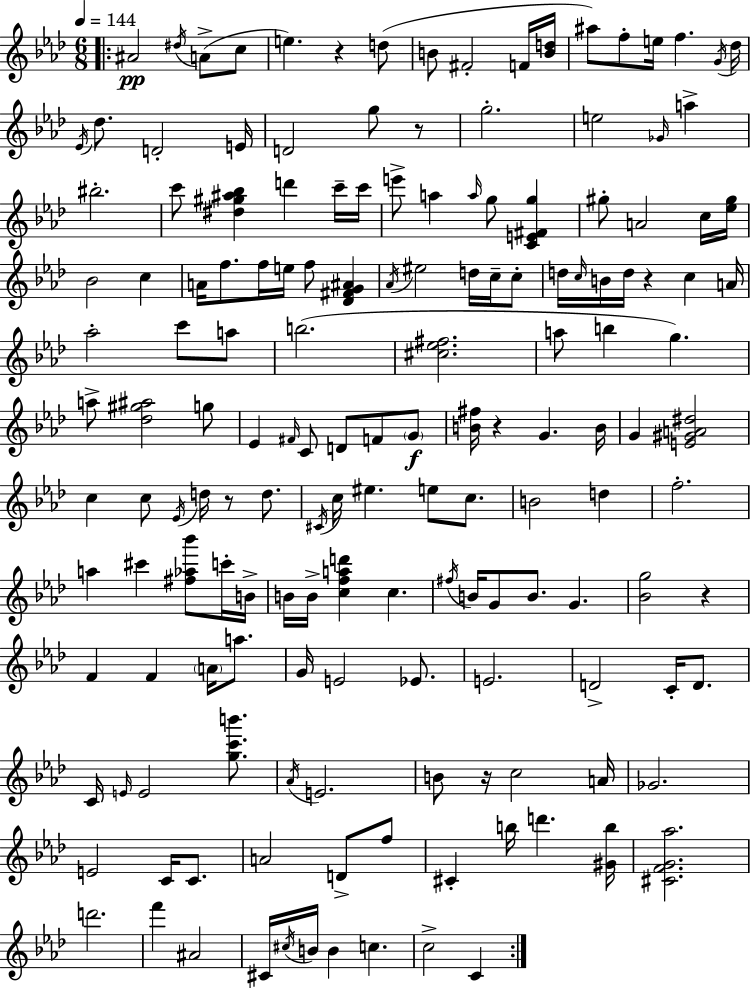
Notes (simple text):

A#4/h {D#5/s} A4/e C5/e E5/q. R/q D5/e B4/e F#4/h F4/s [B4,D5]/s A#5/e F5/e E5/s F5/q. {G4/s} Db5/s {Eb4/s} Db5/e. D4/h E4/s D4/h G5/e R/e G5/h. E5/h {Gb4/s} A5/q B#5/h. C6/e [D#5,G#5,A#5,Bb5]/q D6/q C6/s C6/s E6/e A5/q {A5/s} G5/e [C4,E4,F#4,G5]/q G#5/e A4/h C5/s [Eb5,G#5]/s Bb4/h C5/q A4/s F5/e. F5/s E5/s F5/e [Db4,F#4,G4,A#4]/q {Ab4/s} E#5/h D5/s C5/s C5/e D5/s {C5/s} B4/s D5/s R/q C5/q A4/s Ab5/h C6/e A5/e B5/h. [C#5,Eb5,F#5]/h. A5/e B5/q G5/q. A5/e [Db5,G#5,A#5]/h G5/e Eb4/q {F#4/s} C4/e D4/e F4/e G4/e [B4,F#5]/s R/q G4/q. B4/s G4/q [E4,G#4,A4,D#5]/h C5/q C5/e {Eb4/s} D5/s R/e D5/e. {C#4/s} C5/s E#5/q. E5/e C5/e. B4/h D5/q F5/h. A5/q C#6/q [F#5,Ab5,Bb6]/e C6/s B4/s B4/s B4/s [C5,F5,A5,D6]/q C5/q. {F#5/s} B4/s G4/e B4/e. G4/q. [Bb4,G5]/h R/q F4/q F4/q A4/s A5/e. G4/s E4/h Eb4/e. E4/h. D4/h C4/s D4/e. C4/s {E4/s} E4/h [G5,C6,B6]/e. {Ab4/s} E4/h. B4/e R/s C5/h A4/s Gb4/h. E4/h C4/s C4/e. A4/h D4/e F5/e C#4/q B5/s D6/q. [G#4,B5]/s [C#4,F4,G4,Ab5]/h. D6/h. F6/q A#4/h C#4/s {C#5/s} B4/s B4/q C5/q. C5/h C4/q